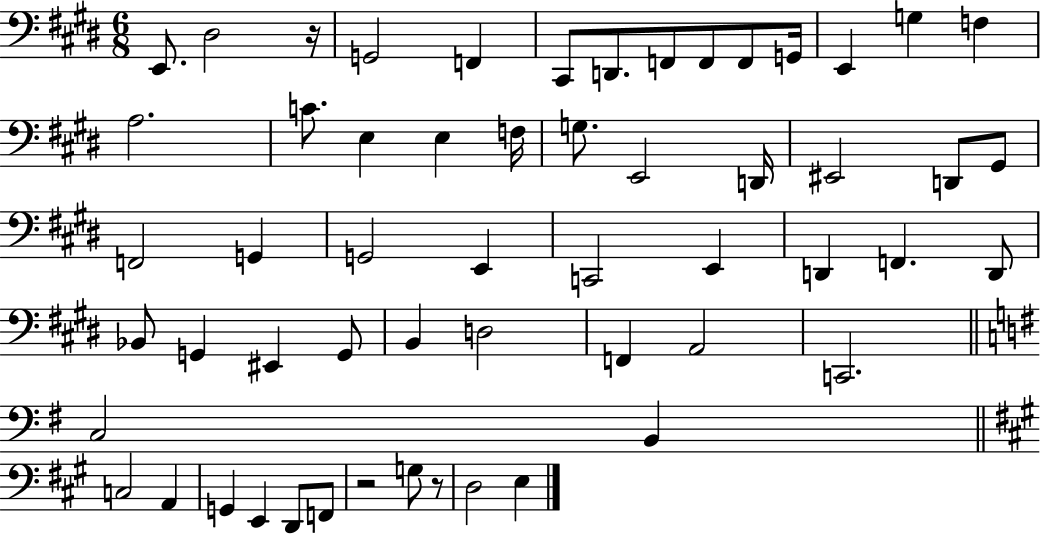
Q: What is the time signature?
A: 6/8